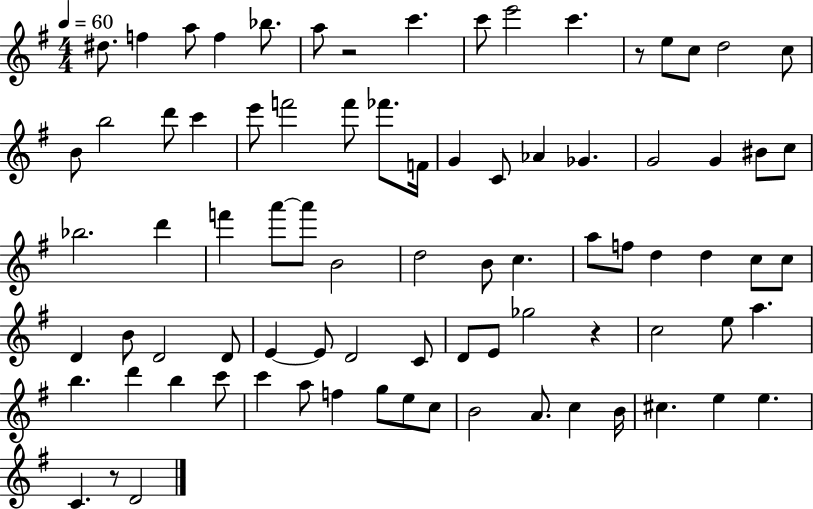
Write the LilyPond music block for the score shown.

{
  \clef treble
  \numericTimeSignature
  \time 4/4
  \key g \major
  \tempo 4 = 60
  dis''8. f''4 a''8 f''4 bes''8. | a''8 r2 c'''4. | c'''8 e'''2 c'''4. | r8 e''8 c''8 d''2 c''8 | \break b'8 b''2 d'''8 c'''4 | e'''8 f'''2 f'''8 fes'''8. f'16 | g'4 c'8 aes'4 ges'4. | g'2 g'4 bis'8 c''8 | \break bes''2. d'''4 | f'''4 a'''8~ a'''8 b'2 | d''2 b'8 c''4. | a''8 f''8 d''4 d''4 c''8 c''8 | \break d'4 b'8 d'2 d'8 | e'4~ e'8 d'2 c'8 | d'8 e'8 ges''2 r4 | c''2 e''8 a''4. | \break b''4. d'''4 b''4 c'''8 | c'''4 a''8 f''4 g''8 e''8 c''8 | b'2 a'8. c''4 b'16 | cis''4. e''4 e''4. | \break c'4. r8 d'2 | \bar "|."
}